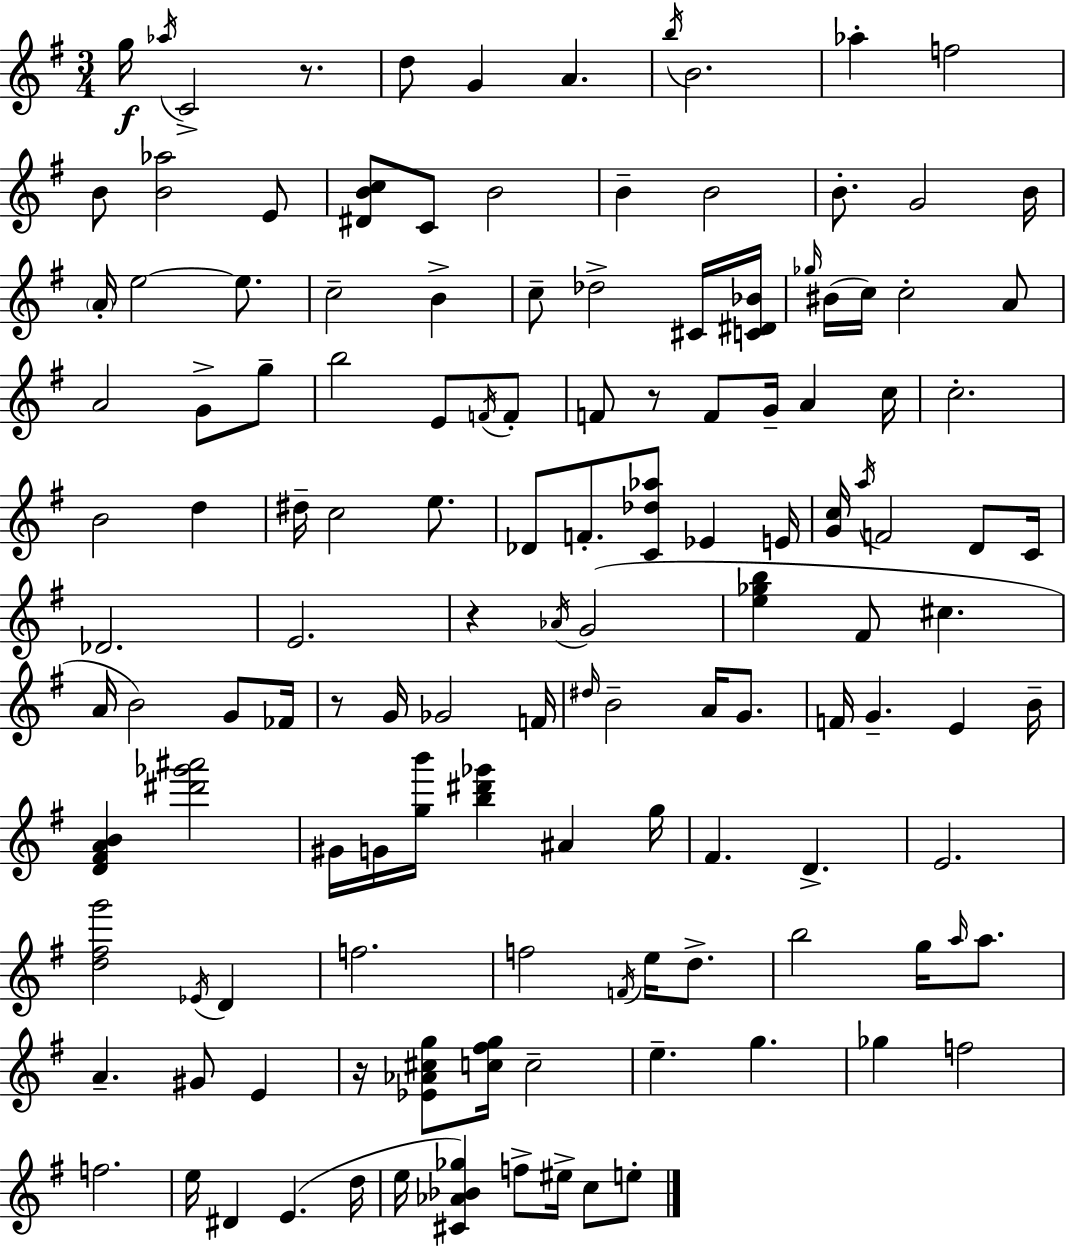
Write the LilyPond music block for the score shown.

{
  \clef treble
  \numericTimeSignature
  \time 3/4
  \key g \major
  g''16\f \acciaccatura { aes''16 } c'2-> r8. | d''8 g'4 a'4. | \acciaccatura { b''16 } b'2. | aes''4-. f''2 | \break b'8 <b' aes''>2 e'8 | <dis' b' c''>8 c'8 b'2 | b'4-- b'2 | b'8.-. g'2 b'16 | \break \parenthesize a'16-. e''2~ e''8. | c''2-- b'4-> | c''8-- des''2-> cis'16 <c' dis' bes'>16 | \grace { ges''16 }( bis'16 c''16) c''2-. a'8 | \break a'2 g'8-> g''8-- | b''2 e'8 \acciaccatura { f'16 } f'8-. | f'8 r8 f'8 g'16-- a'4 c''16 | c''2.-. | \break b'2 d''4 | dis''16-- c''2 e''8. | des'8 f'8.-. <c' des'' aes''>8 ees'4 e'16 | <g' c''>16 \acciaccatura { a''16 } f'2 d'8 c'16 | \break des'2. | e'2. | r4 \acciaccatura { aes'16 } g'2( | <e'' ges'' b''>4 fis'8 cis''4. | \break a'16 b'2) g'8 fes'16 | r8 g'16 ges'2 f'16 | \grace { dis''16 } b'2-- a'16 g'8. | f'16 g'4.-- e'4 b'16-- | \break <d' fis' a' b'>4 <dis''' ges''' ais'''>2 | gis'16 g'16 <g'' b'''>16 <b'' dis''' ges'''>4 ais'4 g''16 | fis'4. d'4.-> | e'2. | \break <d'' fis'' g'''>2 \acciaccatura { ees'16 } d'4 | f''2. | f''2 \acciaccatura { f'16 } e''16 d''8.-> | b''2 g''16 \grace { a''16 } a''8. | \break a'4.-- gis'8 e'4 | r16 <ees' aes' cis'' g''>8 <c'' fis'' g''>16 c''2-- | e''4.-- g''4. | ges''4 f''2 | \break f''2. | e''16 dis'4 e'4.( d''16 | e''16 <cis' aes' bes' ges''>4) f''8-> eis''16-> c''8 e''8-. | \bar "|."
}